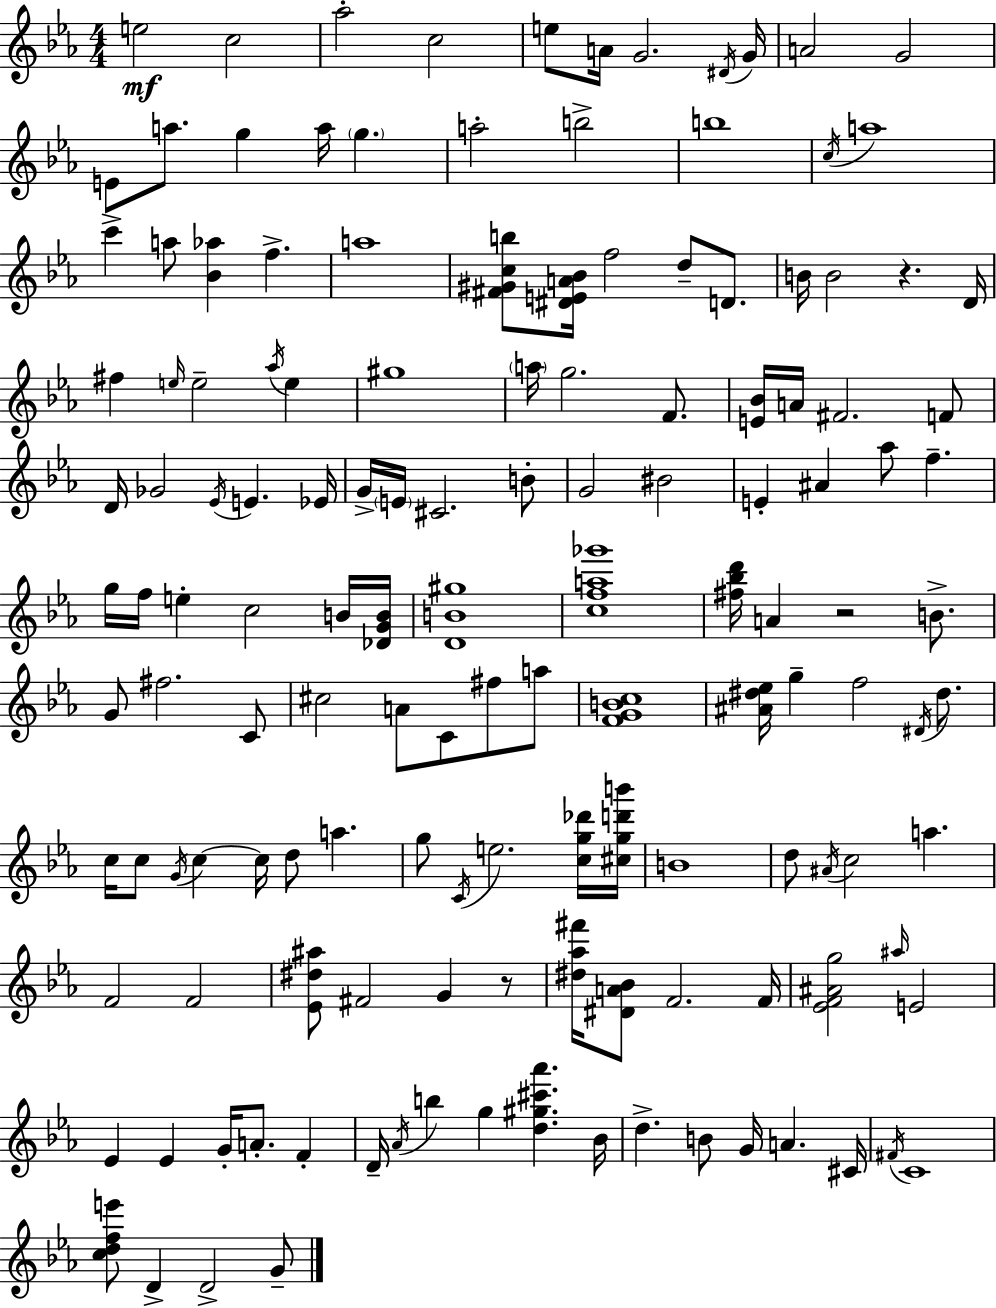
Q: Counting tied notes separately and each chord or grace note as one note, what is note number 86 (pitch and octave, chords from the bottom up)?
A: D#4